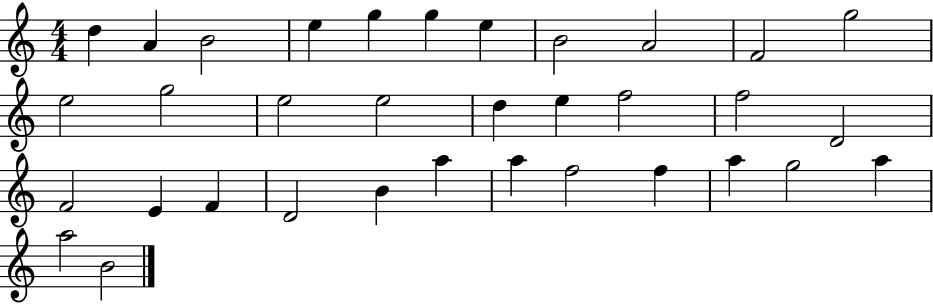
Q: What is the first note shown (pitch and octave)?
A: D5